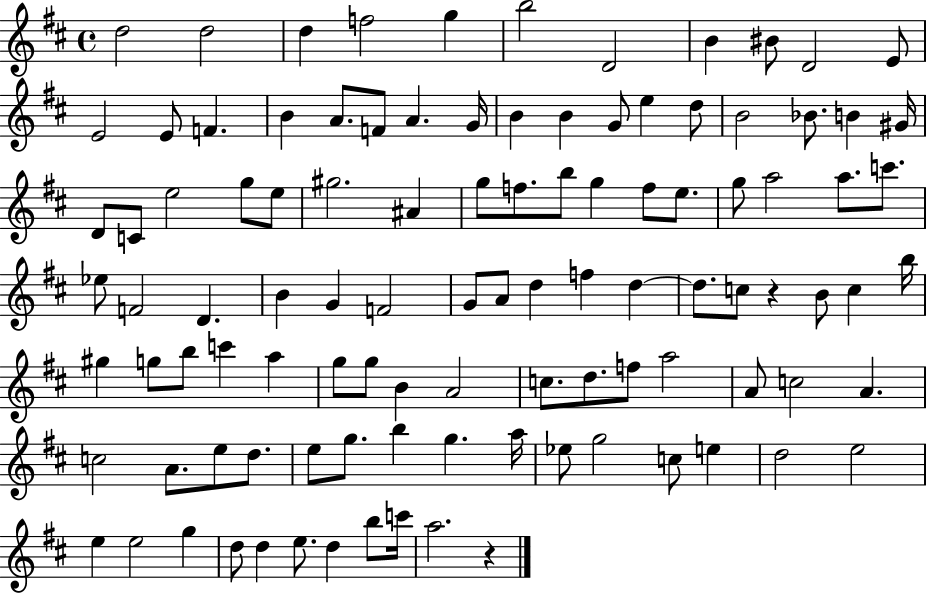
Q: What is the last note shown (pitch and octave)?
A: A5